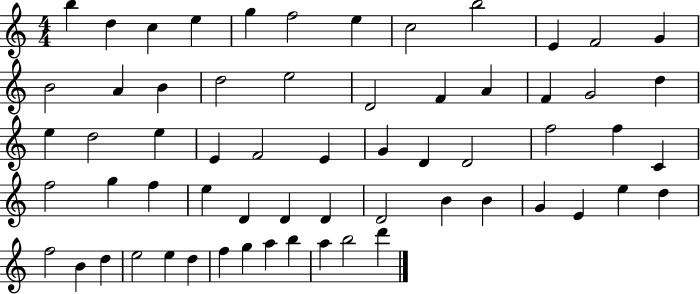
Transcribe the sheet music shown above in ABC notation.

X:1
T:
M:4/4
L:1/8
K:C
b2 d2 c2 e2 | g2 f4 e2 | c4 b4 | E2 F4 G2 |
B4 A2 B2 | d4 e4 | D4 F2 A2 | F2 G4 d2 |
e2 d4 e2 | E2 F4 E2 | G2 D2 D4 | f4 f2 C2 |
f4 g2 f2 | e2 D2 D2 D2 | D4 B2 B2 | G2 E2 e2 d2 |
f4 B2 d2 | e4 e2 d2 | f2 g2 a2 b2 | a2 b4 d'2 |]